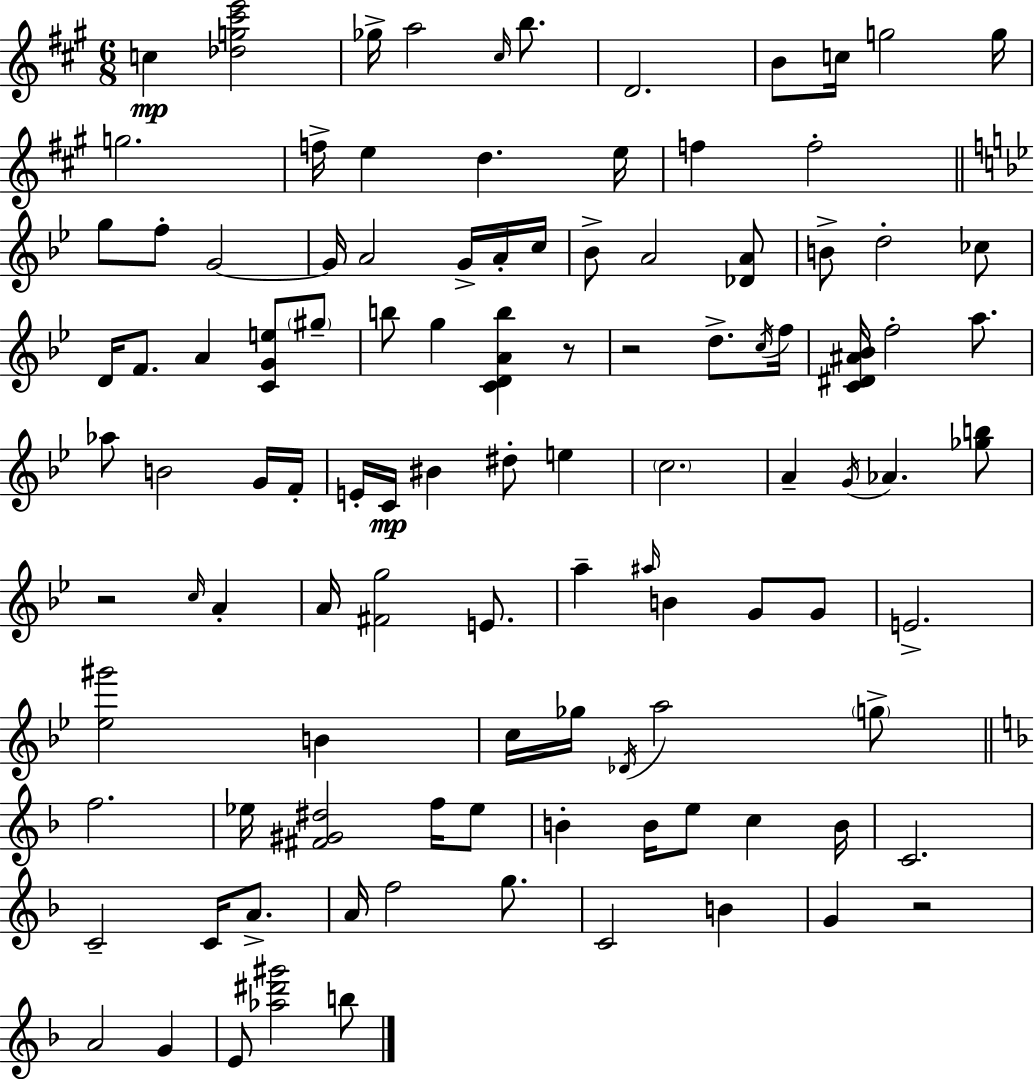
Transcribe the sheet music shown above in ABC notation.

X:1
T:
M:6/8
L:1/8
K:A
!mp!=c2 [_d=g^c'e']4 | !accent!_g/2 a4 {c/2} b3/2 | D6 | B =c/2 =g4 =g/2 |
=g6 | !accent!=f/2 e2 d3 e/2 | =f2 .=f4 ||
K:Bb
g .f G4- | G/2 A4 !accent!G/2 .A/2 c/2 | !accent!B A4 [_DA] | !accent!=B .d4 _c |
D/2 F3/2 A2 [CG=e] !tenuto!^g | =b g2 [CDA=b]2 z | z4 !accent!d3/2 {/c/2} f/2 | [C^D^AB]/2 .f4 =a3/2 |
_a =B4 G/2 .F/2 | .=E/2 !mp!C/2 ^B2 .^d =e2 | c6 | !tenuto!A2 {/G/2} _A3 [_g=b] |
z4 {c/2} .A2 | A/2 [^Fg]4 =E3/2 | !tenuto!a2 {^a/2} =B2 G G | !accent!=E6 |
[e^g']4 =B2 | c/2 _g/2 {/_D/2} a4 !accent!=g ||
K:F
f6 | _e/2 [^F^G^d]4 =f/2 _e | .=B2 =B/2 e c2 =B/2 | C6 |
!tenuto!C4 C/2 !accent!A3/2 | A/2 f4 g3/2 | C4 =B2 | G2 z4 |
A4 G2 | E [_a^d'^g']4 =b |]